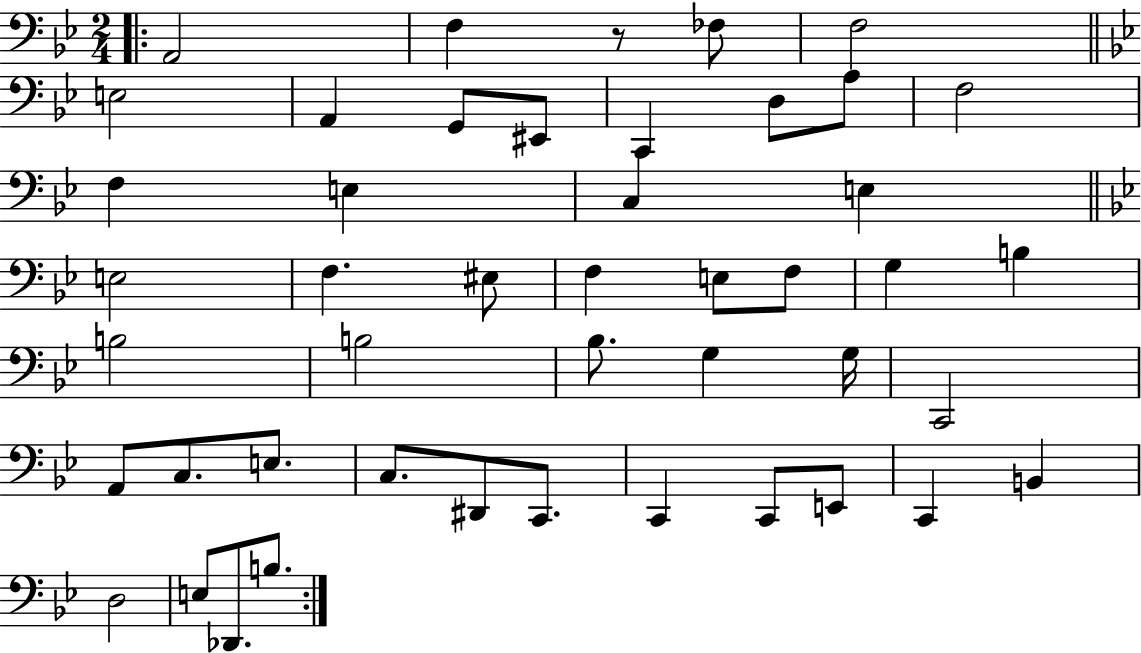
A2/h F3/q R/e Fb3/e F3/h E3/h A2/q G2/e E#2/e C2/q D3/e A3/e F3/h F3/q E3/q C3/q E3/q E3/h F3/q. E#3/e F3/q E3/e F3/e G3/q B3/q B3/h B3/h Bb3/e. G3/q G3/s C2/h A2/e C3/e. E3/e. C3/e. D#2/e C2/e. C2/q C2/e E2/e C2/q B2/q D3/h E3/e Db2/e. B3/e.